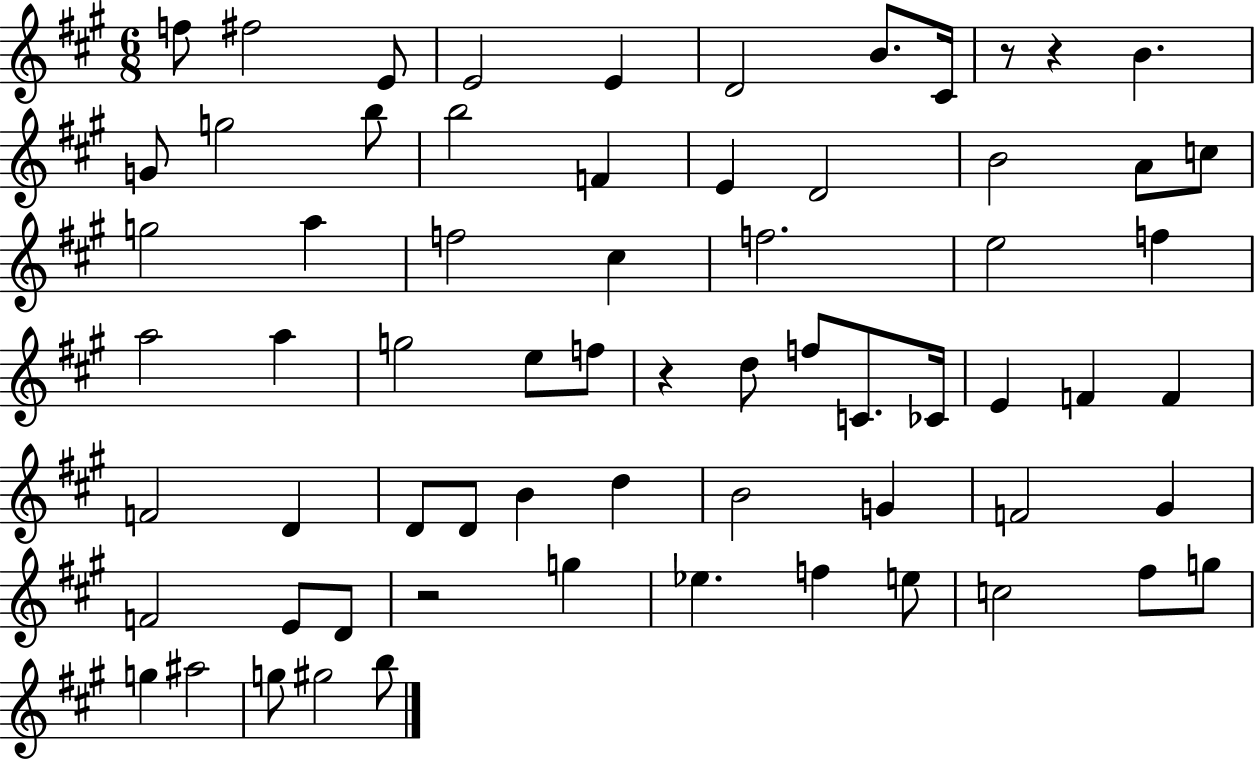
{
  \clef treble
  \numericTimeSignature
  \time 6/8
  \key a \major
  f''8 fis''2 e'8 | e'2 e'4 | d'2 b'8. cis'16 | r8 r4 b'4. | \break g'8 g''2 b''8 | b''2 f'4 | e'4 d'2 | b'2 a'8 c''8 | \break g''2 a''4 | f''2 cis''4 | f''2. | e''2 f''4 | \break a''2 a''4 | g''2 e''8 f''8 | r4 d''8 f''8 c'8. ces'16 | e'4 f'4 f'4 | \break f'2 d'4 | d'8 d'8 b'4 d''4 | b'2 g'4 | f'2 gis'4 | \break f'2 e'8 d'8 | r2 g''4 | ees''4. f''4 e''8 | c''2 fis''8 g''8 | \break g''4 ais''2 | g''8 gis''2 b''8 | \bar "|."
}